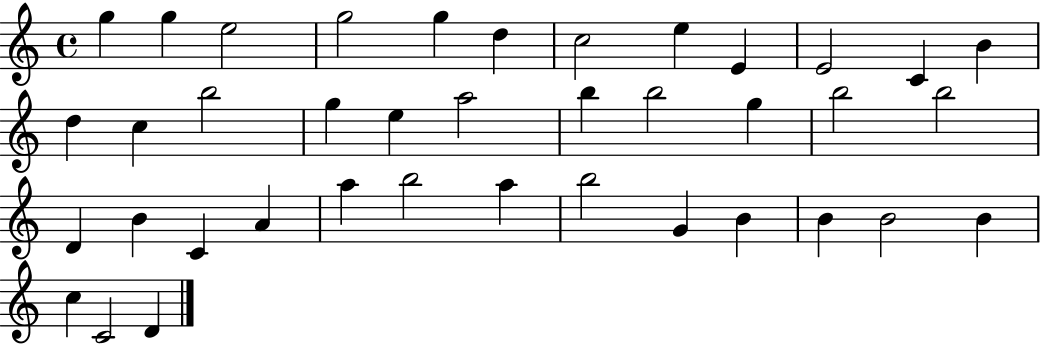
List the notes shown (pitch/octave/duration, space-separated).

G5/q G5/q E5/h G5/h G5/q D5/q C5/h E5/q E4/q E4/h C4/q B4/q D5/q C5/q B5/h G5/q E5/q A5/h B5/q B5/h G5/q B5/h B5/h D4/q B4/q C4/q A4/q A5/q B5/h A5/q B5/h G4/q B4/q B4/q B4/h B4/q C5/q C4/h D4/q